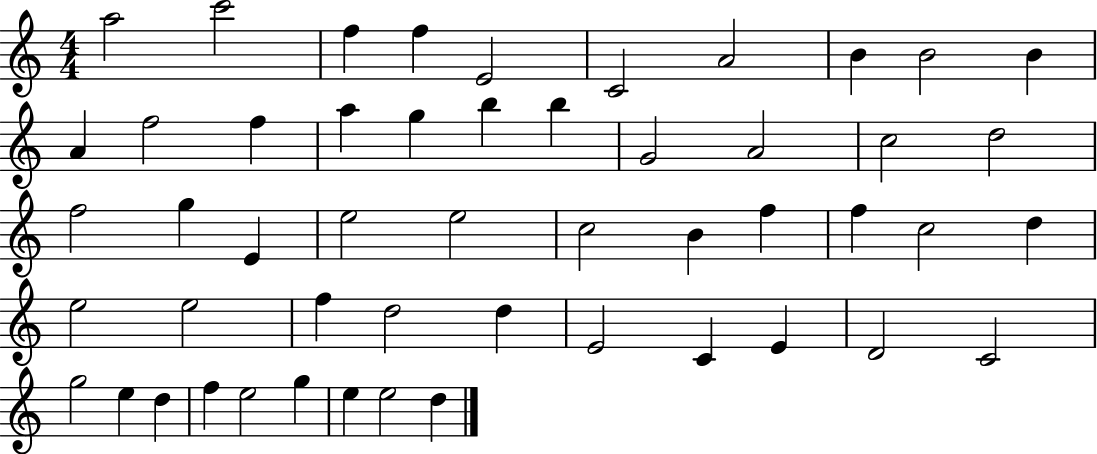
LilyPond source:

{
  \clef treble
  \numericTimeSignature
  \time 4/4
  \key c \major
  a''2 c'''2 | f''4 f''4 e'2 | c'2 a'2 | b'4 b'2 b'4 | \break a'4 f''2 f''4 | a''4 g''4 b''4 b''4 | g'2 a'2 | c''2 d''2 | \break f''2 g''4 e'4 | e''2 e''2 | c''2 b'4 f''4 | f''4 c''2 d''4 | \break e''2 e''2 | f''4 d''2 d''4 | e'2 c'4 e'4 | d'2 c'2 | \break g''2 e''4 d''4 | f''4 e''2 g''4 | e''4 e''2 d''4 | \bar "|."
}